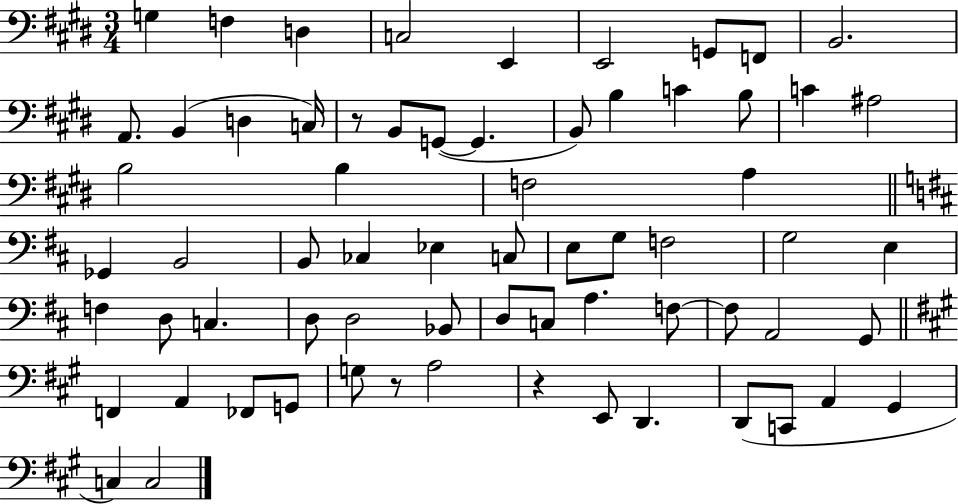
X:1
T:
M:3/4
L:1/8
K:E clef=bass
=G,2 =F,2 =D,2 | =C,4 E,,2 | E,,4 =G,, =F,, | B,,6 |
A,,3/2 (B,,2 =D,2 =C,/2) | z B,, (=G,,- =G,,3 | B,,) B,2 =C2 B, | =C2 ^A,4 |
B,4 B,2 | =F,4 A,2 ||
K:Bm clef=bass
_G,,2 B,,4 | B,, _C,2 _E,2 =C, | E, G, =F,4 | G,4 E,2 |
=F,2 D, =C,3 | D, D,4 _B,, | D, =C, A,3 =F,- | =F, A,,4 G,, ||
K:A clef=bass
=F,,2 A,,2 _F,, =G,, | =G, z A,4 | z2 E,, D,,3 | (D,, =C,, A,,2 G,,2 |
=C,2) =C,4 |]